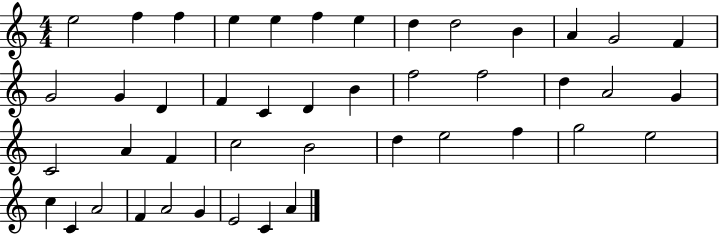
E5/h F5/q F5/q E5/q E5/q F5/q E5/q D5/q D5/h B4/q A4/q G4/h F4/q G4/h G4/q D4/q F4/q C4/q D4/q B4/q F5/h F5/h D5/q A4/h G4/q C4/h A4/q F4/q C5/h B4/h D5/q E5/h F5/q G5/h E5/h C5/q C4/q A4/h F4/q A4/h G4/q E4/h C4/q A4/q